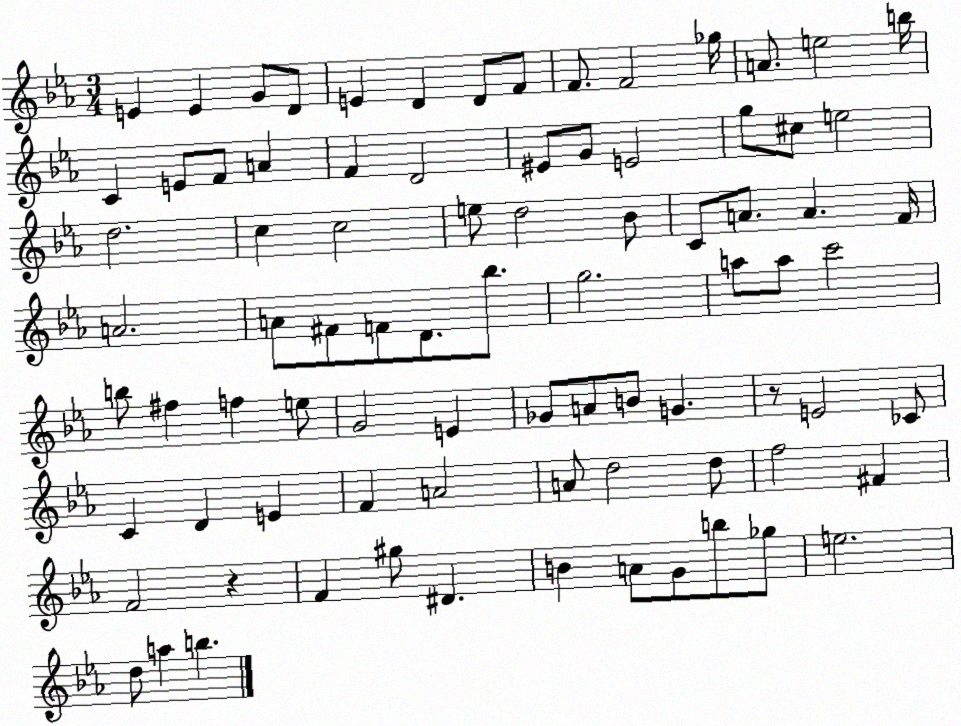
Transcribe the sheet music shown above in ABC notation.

X:1
T:
M:3/4
L:1/8
K:Eb
=E2 =E2 G D | =E2 D2 D F | F3/2 F4 _g/2 | =A3/2 =e4 =b/2 |
C2 =E F =A2 | F2 D4 | ^E G =E4 | g ^c =e4 |
d6 | c2 c4 | =e d4 B | C =A3/2 =A3 F/2 |
=A6 | =A ^F =F D3/2 b3/2 | g6 | =a =a c'4 |
=b ^f2 =f2 =e | G4 =E2 | _G =A =B =G3 | z =E4 _C |
C2 D2 =E2 | F2 =A4 | =A d4 d | f4 ^F2 |
F4 z2 | F2 ^g ^D3 | =B2 =A G =b _g | =e6 |
d =a2 =b3 |]